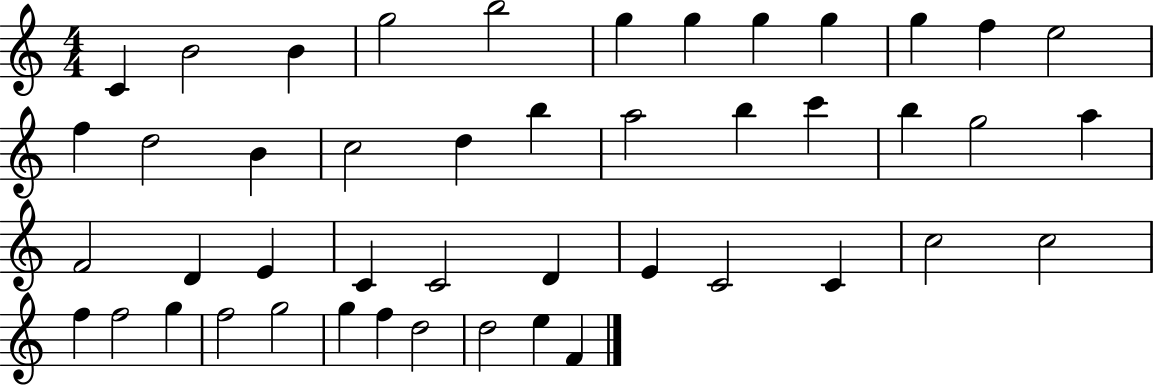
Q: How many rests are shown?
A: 0